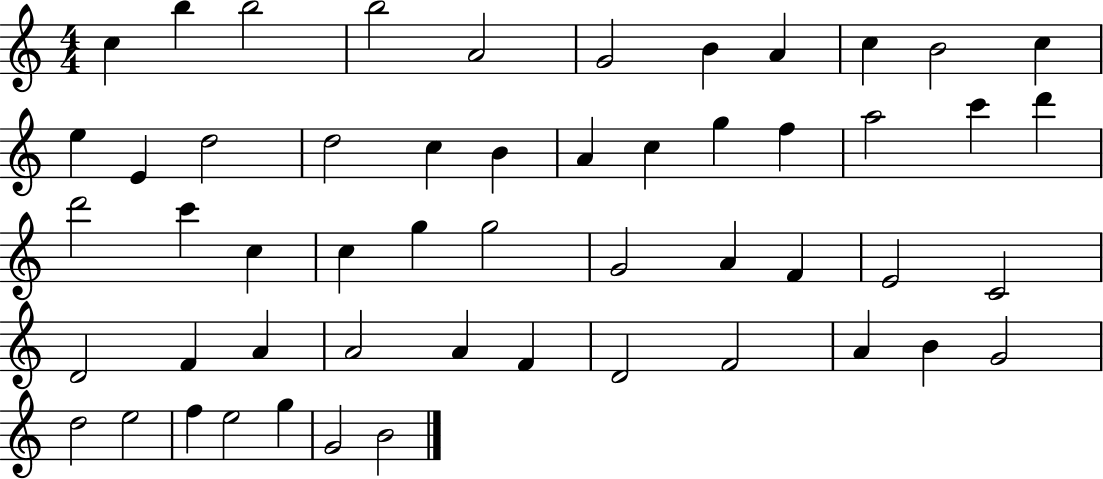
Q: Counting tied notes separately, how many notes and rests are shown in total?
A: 53